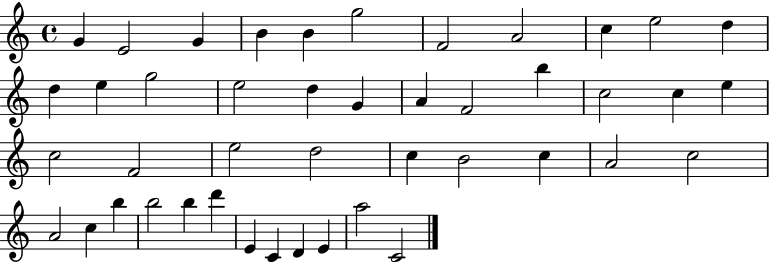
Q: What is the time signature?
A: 4/4